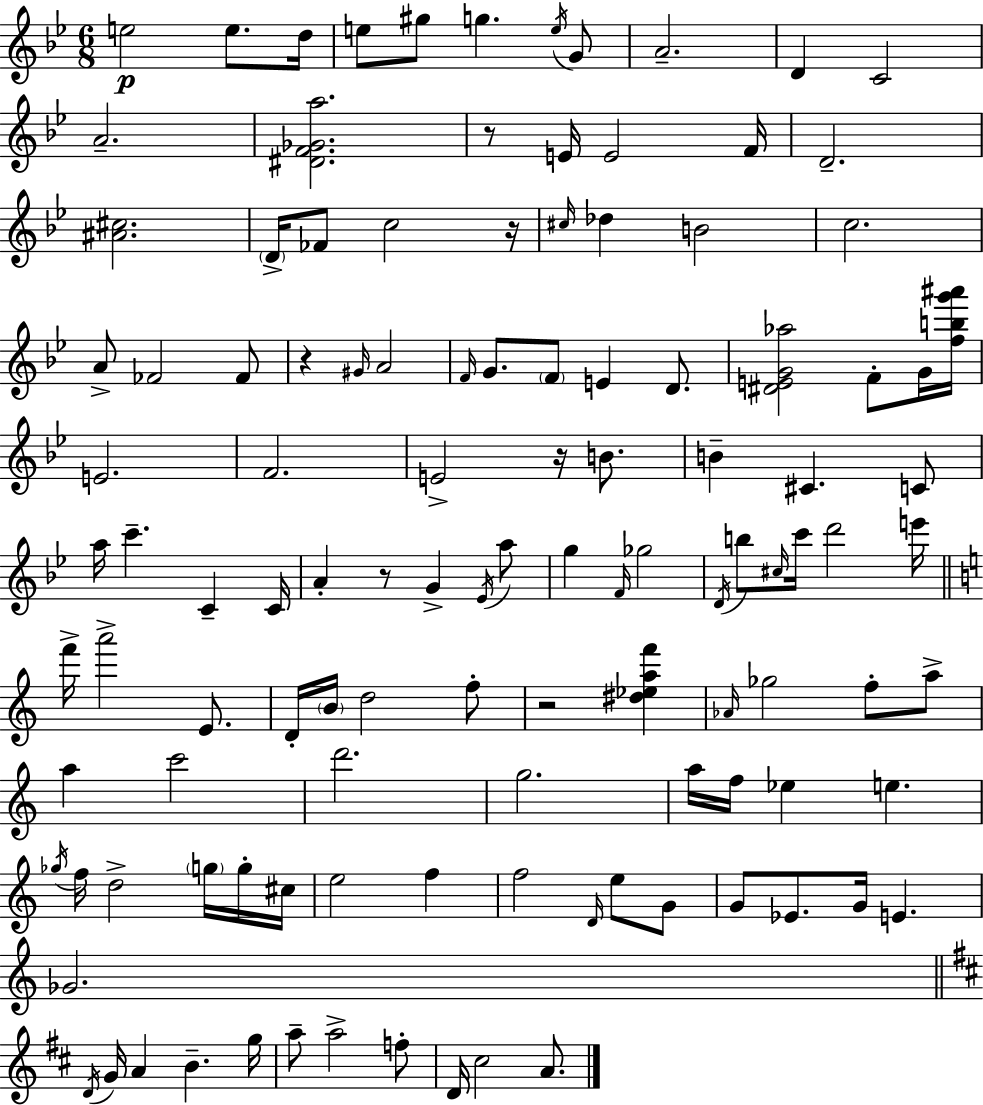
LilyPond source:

{
  \clef treble
  \numericTimeSignature
  \time 6/8
  \key bes \major
  e''2\p e''8. d''16 | e''8 gis''8 g''4. \acciaccatura { e''16 } g'8 | a'2.-- | d'4 c'2 | \break a'2.-- | <dis' f' ges' a''>2. | r8 e'16 e'2 f'16 | d'2.-- | \break <ais' cis''>2. | \parenthesize d'16-> fes'8 c''2 r16 | \grace { cis''16 } des''4 b'2 | c''2. | \break a'8-> fes'2 fes'8 | r4 \grace { gis'16 } a'2 | \grace { f'16 } g'8. \parenthesize f'8 e'4 d'8. | <dis' e' g' aes''>2 f'8-. g'16 <f'' b'' g''' ais'''>16 | \break e'2. | f'2. | e'2-> r16 b'8. | b'4-- cis'4. c'8 | \break a''16 c'''4.-- c'4-- c'16 | a'4-. r8 g'4-> \acciaccatura { ees'16 } a''8 | g''4 \grace { f'16 } ges''2 | \acciaccatura { d'16 } b''8 \grace { cis''16 } c'''16 d'''2 e'''16 | \break \bar "||" \break \key a \minor f'''16-> a'''2-> e'8. | d'16-. \parenthesize b'16 d''2 f''8-. | r2 <dis'' ees'' a'' f'''>4 | \grace { aes'16 } ges''2 f''8-. a''8-> | \break a''4 c'''2 | d'''2. | g''2. | a''16 f''16 ees''4 e''4. | \break \acciaccatura { ges''16 } f''16 d''2-> \parenthesize g''16 g''16-. cis''16 | e''2 f''4 | f''2 \grace { d'16 } e''8 g'8 | g'8 ees'8. g'16 e'4. | \break ges'2. | \bar "||" \break \key d \major \acciaccatura { d'16 } g'16 a'4 b'4.-- g''16 | a''8-- a''2-> f''8-. | d'16 cis''2 a'8. | \bar "|."
}